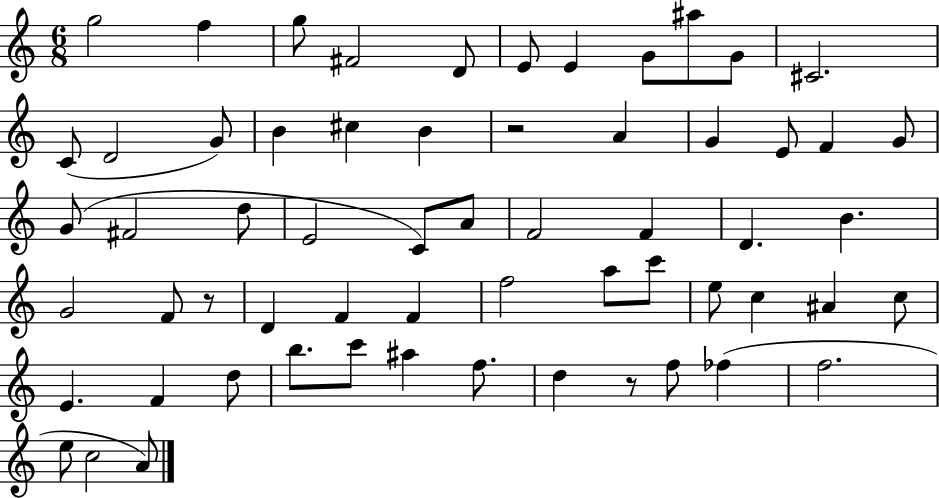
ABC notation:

X:1
T:
M:6/8
L:1/8
K:C
g4 f2 | g ^F4 D | E E2 G ^a G | ^C6 |
(C D4 G) | B2 ^c2 B2 | z4 A2 | G2 E F2 G |
(G ^F4 d | E4 C) A | F4 F2 | D3 B3 |
G4 F z | D2 F2 F2 | f4 a c' | e c2 ^A2 c |
E3 F2 d | b3/2 c' ^a2 f3/2 | d2 z f (_f2 | f6 |
e c4 A) |]